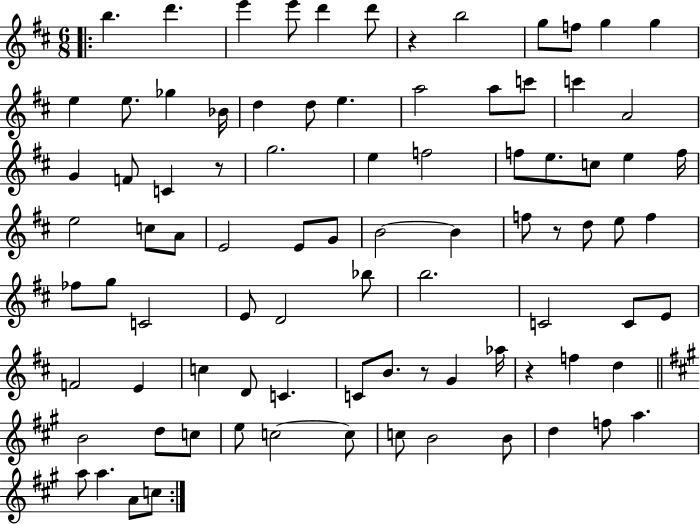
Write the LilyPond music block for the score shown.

{
  \clef treble
  \numericTimeSignature
  \time 6/8
  \key d \major
  \repeat volta 2 { \bar ".|:" b''4. d'''4. | e'''4 e'''8 d'''4 d'''8 | r4 b''2 | g''8 f''8 g''4 g''4 | \break e''4 e''8. ges''4 bes'16 | d''4 d''8 e''4. | a''2 a''8 c'''8 | c'''4 a'2 | \break g'4 f'8 c'4 r8 | g''2. | e''4 f''2 | f''8 e''8. c''8 e''4 f''16 | \break e''2 c''8 a'8 | e'2 e'8 g'8 | b'2~ b'4 | f''8 r8 d''8 e''8 f''4 | \break fes''8 g''8 c'2 | e'8 d'2 bes''8 | b''2. | c'2 c'8 e'8 | \break f'2 e'4 | c''4 d'8 c'4. | c'8 b'8. r8 g'4 aes''16 | r4 f''4 d''4 | \break \bar "||" \break \key a \major b'2 d''8 c''8 | e''8 c''2~ c''8 | c''8 b'2 b'8 | d''4 f''8 a''4. | \break a''8 a''4. a'8 c''8 | }
}